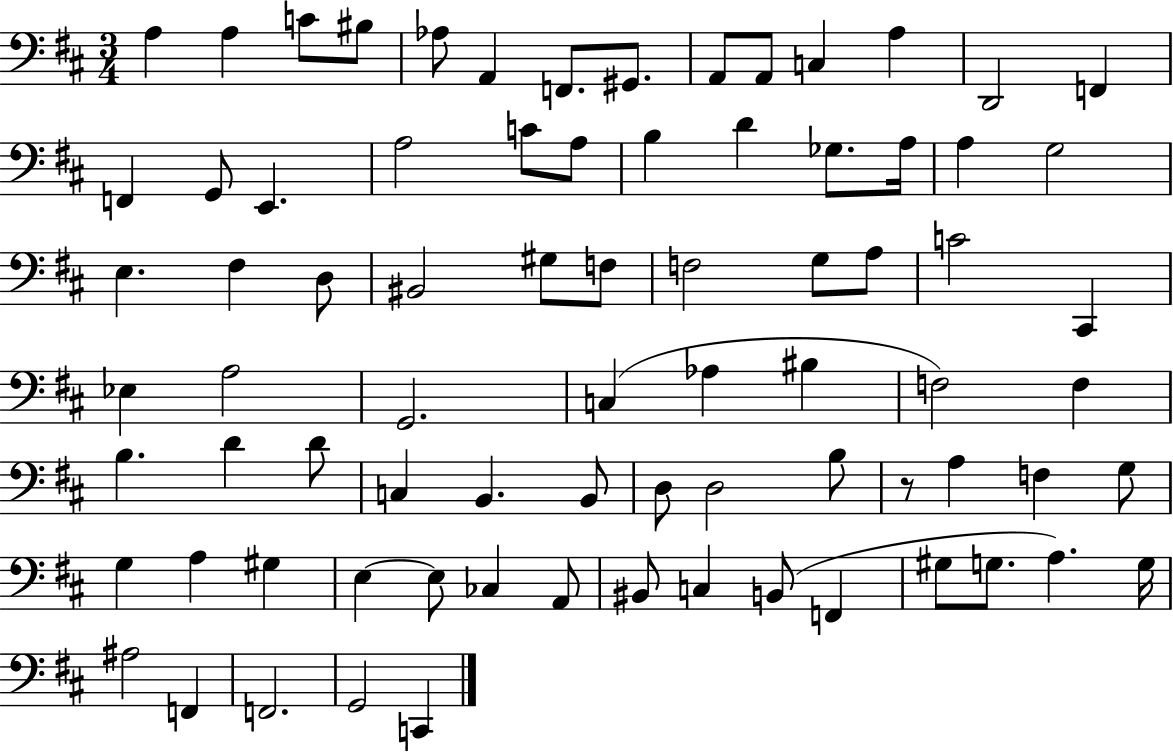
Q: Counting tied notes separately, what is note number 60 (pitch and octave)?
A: G#3